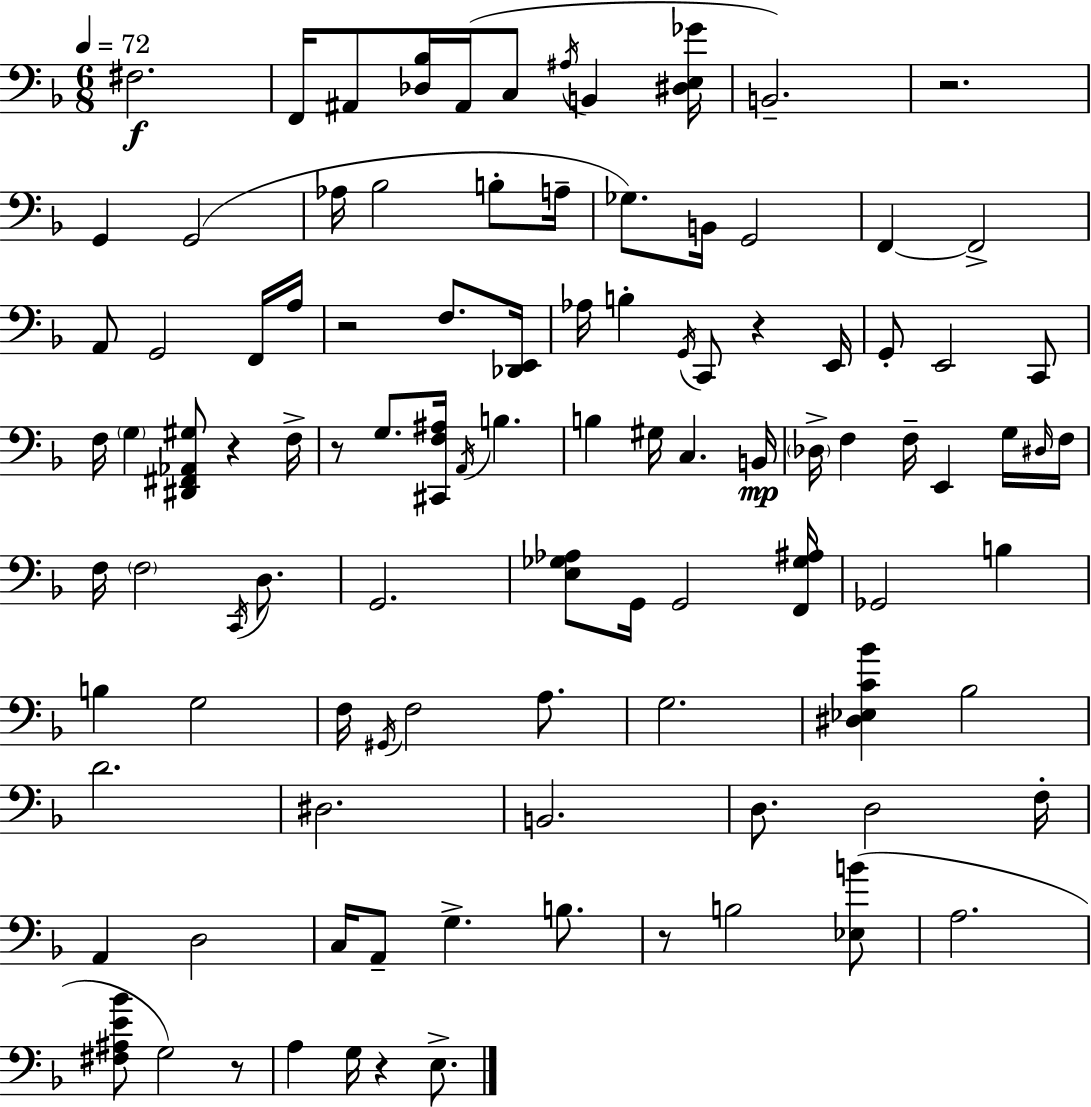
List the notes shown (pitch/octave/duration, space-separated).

F#3/h. F2/s A#2/e [Db3,Bb3]/s A#2/s C3/e {A#3/s} B2/q [D#3,E3,Gb4]/s B2/h. R/h. G2/q G2/h Ab3/s Bb3/h B3/e A3/s Gb3/e. B2/s G2/h F2/q F2/h A2/e G2/h F2/s A3/s R/h F3/e. [Db2,E2]/s Ab3/s B3/q {G2/s} C2/e R/q E2/s G2/e E2/h C2/e F3/s G3/q [D#2,F#2,Ab2,G#3]/e R/q F3/s R/e G3/e. [C#2,F3,A#3]/s {A2/s} B3/q. B3/q G#3/s C3/q. B2/s Db3/s F3/q F3/s E2/q G3/s {D#3/s} F3/s F3/s F3/h {C2/s} D3/e. G2/h. [E3,Gb3,Ab3]/e G2/s G2/h [F2,Gb3,A#3]/s Gb2/h B3/q B3/q G3/h F3/s {G#2/s} F3/h A3/e. G3/h. [D#3,Eb3,C4,Bb4]/q Bb3/h D4/h. D#3/h. B2/h. D3/e. D3/h F3/s A2/q D3/h C3/s A2/e G3/q. B3/e. R/e B3/h [Eb3,B4]/e A3/h. [F#3,A#3,E4,Bb4]/e G3/h R/e A3/q G3/s R/q E3/e.